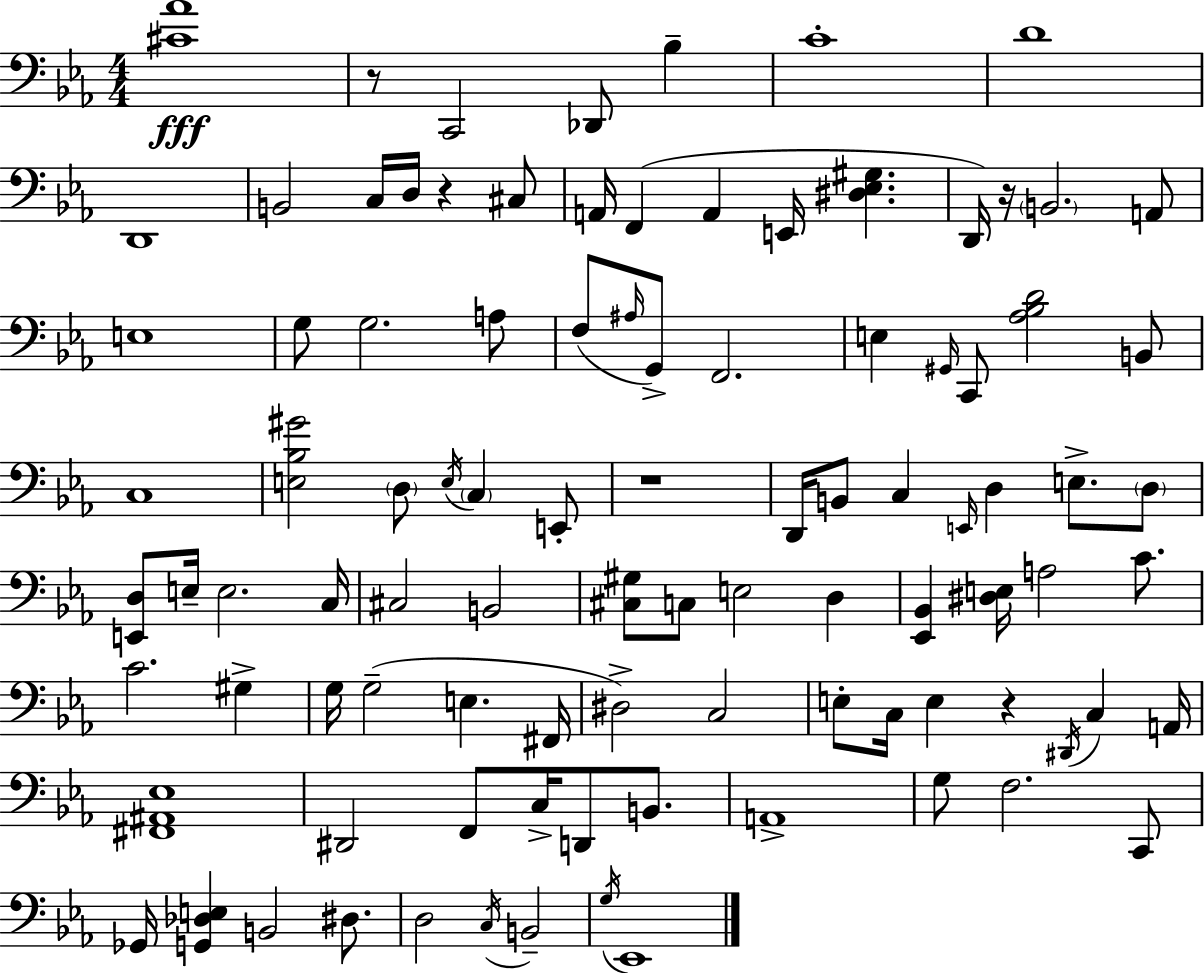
X:1
T:
M:4/4
L:1/8
K:Eb clef=bass
!fff![^CA]8 | z C,,4 _D,, !tenuto!B,2 | .C8 | D8 |
D,,8 | =B,,4 C,/2 D,/2 z2 ^C, | =A,,/2 (F,,2 =A,,2 =E,,/2 [^D,_E,^G,]3 | D,,/2) z/2 =B,,6 =A,, |
=E,8 | G, G,6 =A, | (F, {^A,/2} !accent!G,,) F,,6 | =E,2 {^G,,/2} C,, [A,B,D]4 =B,, |
C,8 | [=E,B,^G]4 D, {/=E,/2} C,2 .=E,, | z8 | D,,/2 =B,, C,2 {=E,,/2} D,2 !accent!=E,3/2 D, |
[=E,,D,] !tenuto!=E,/2 =E,6 C,/2 | ^C,4 =B,,4 | [^C,^G,] =C, =E,4 D,2 | [E,,B,,]2 [^D,=E,]/2 =A,4 C3/2 |
C6 !accent!^G,2 | G,/2 (!tenuto!G,4 =E,3 ^F,,/2 | !accent!^D,4) C,4 | .=E, C,/2 =E,2 z2 {/^D,,/2} C,2 =A,,/2 |
[^F,,^A,,E,]8 | ^D,,4 F,, !accent!C,/2 =D,, =B,,3/2 | !accent!=A,,8 | G, F,6 C,, |
_G,,/2 [=G,,_D,=E,]2 =B,,4 ^D,3/2 | D,4 {/C,/2} !tenuto!=B,,4 | {/G,/2} E,,8 |]